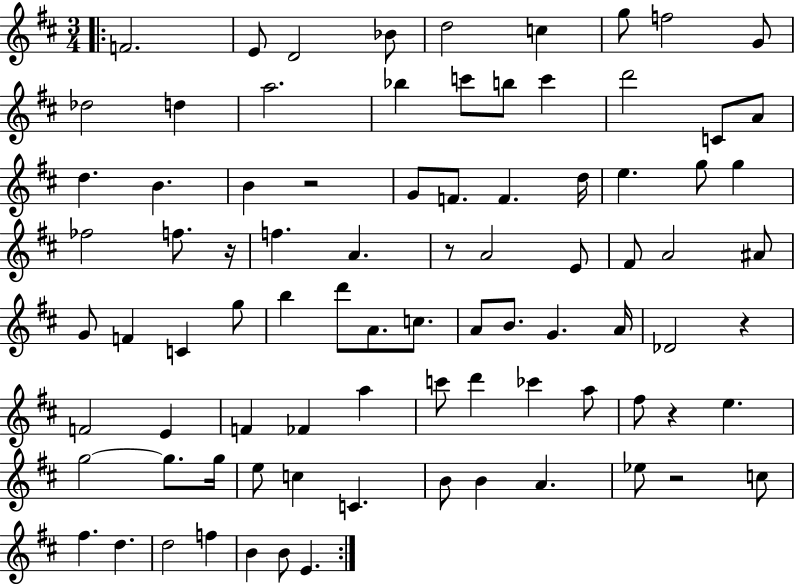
{
  \clef treble
  \numericTimeSignature
  \time 3/4
  \key d \major
  \repeat volta 2 { \bar ".|:" f'2. | e'8 d'2 bes'8 | d''2 c''4 | g''8 f''2 g'8 | \break des''2 d''4 | a''2. | bes''4 c'''8 b''8 c'''4 | d'''2 c'8 a'8 | \break d''4. b'4. | b'4 r2 | g'8 f'8. f'4. d''16 | e''4. g''8 g''4 | \break fes''2 f''8. r16 | f''4. a'4. | r8 a'2 e'8 | fis'8 a'2 ais'8 | \break g'8 f'4 c'4 g''8 | b''4 d'''8 a'8. c''8. | a'8 b'8. g'4. a'16 | des'2 r4 | \break f'2 e'4 | f'4 fes'4 a''4 | c'''8 d'''4 ces'''4 a''8 | fis''8 r4 e''4. | \break g''2~ g''8. g''16 | e''8 c''4 c'4. | b'8 b'4 a'4. | ees''8 r2 c''8 | \break fis''4. d''4. | d''2 f''4 | b'4 b'8 e'4. | }
}